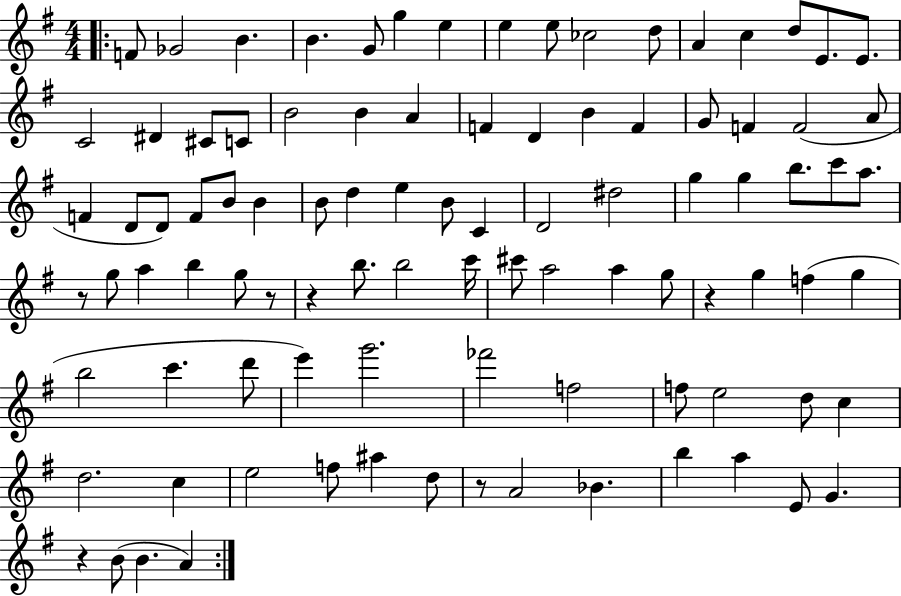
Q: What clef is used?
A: treble